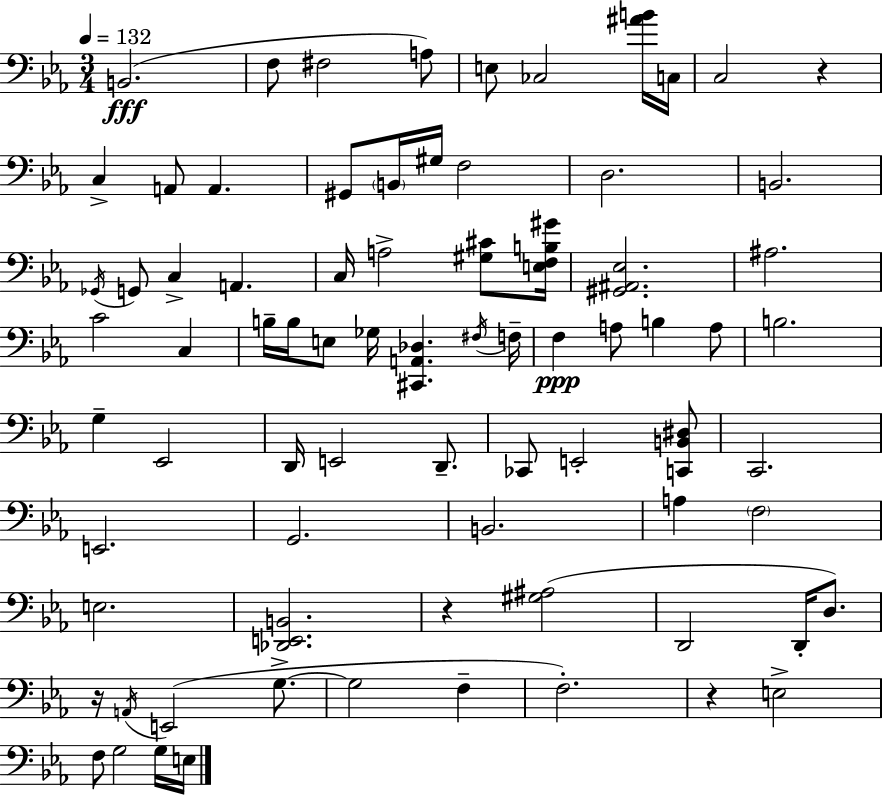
B2/h. F3/e F#3/h A3/e E3/e Cb3/h [A#4,B4]/s C3/s C3/h R/q C3/q A2/e A2/q. G#2/e B2/s G#3/s F3/h D3/h. B2/h. {Gb2/s} G2/e C3/q A2/q. C3/s A3/h [G#3,C#4]/e [E3,F3,B3,G#4]/s [G#2,A#2,Eb3]/h. A#3/h. C4/h C3/q B3/s B3/s E3/e Gb3/s [C#2,A2,Db3]/q. {F#3/s} F3/s F3/q A3/e B3/q A3/e B3/h. G3/q Eb2/h D2/s E2/h D2/e. Cb2/e E2/h [C2,B2,D#3]/e C2/h. E2/h. G2/h. B2/h. A3/q F3/h E3/h. [Db2,E2,B2]/h. R/q [G#3,A#3]/h D2/h D2/s D3/e. R/s {A2/s} E2/h G3/e. G3/h F3/q F3/h. R/q E3/h F3/e G3/h G3/s E3/s